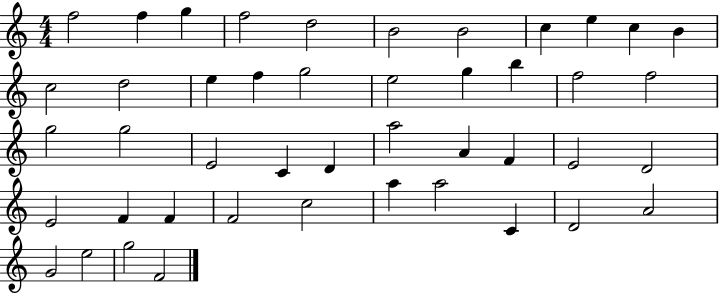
{
  \clef treble
  \numericTimeSignature
  \time 4/4
  \key c \major
  f''2 f''4 g''4 | f''2 d''2 | b'2 b'2 | c''4 e''4 c''4 b'4 | \break c''2 d''2 | e''4 f''4 g''2 | e''2 g''4 b''4 | f''2 f''2 | \break g''2 g''2 | e'2 c'4 d'4 | a''2 a'4 f'4 | e'2 d'2 | \break e'2 f'4 f'4 | f'2 c''2 | a''4 a''2 c'4 | d'2 a'2 | \break g'2 e''2 | g''2 f'2 | \bar "|."
}